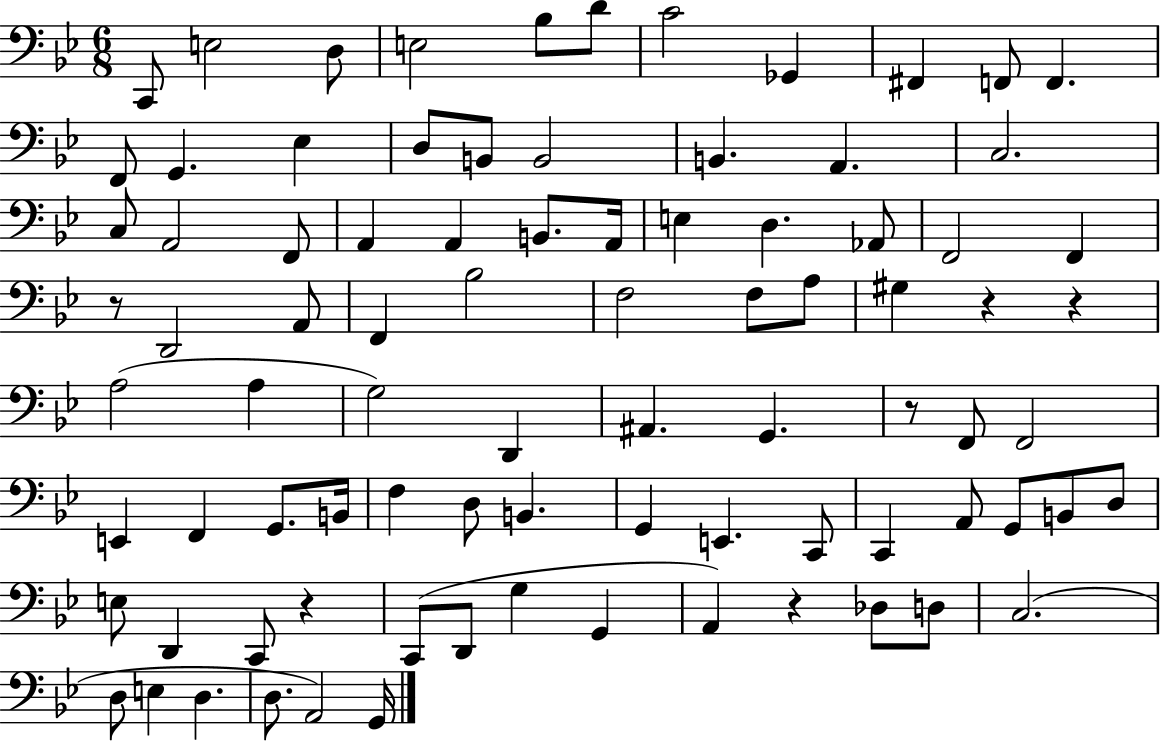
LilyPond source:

{
  \clef bass
  \numericTimeSignature
  \time 6/8
  \key bes \major
  c,8 e2 d8 | e2 bes8 d'8 | c'2 ges,4 | fis,4 f,8 f,4. | \break f,8 g,4. ees4 | d8 b,8 b,2 | b,4. a,4. | c2. | \break c8 a,2 f,8 | a,4 a,4 b,8. a,16 | e4 d4. aes,8 | f,2 f,4 | \break r8 d,2 a,8 | f,4 bes2 | f2 f8 a8 | gis4 r4 r4 | \break a2( a4 | g2) d,4 | ais,4. g,4. | r8 f,8 f,2 | \break e,4 f,4 g,8. b,16 | f4 d8 b,4. | g,4 e,4. c,8 | c,4 a,8 g,8 b,8 d8 | \break e8 d,4 c,8 r4 | c,8( d,8 g4 g,4 | a,4) r4 des8 d8 | c2.( | \break d8 e4 d4. | d8. a,2) g,16 | \bar "|."
}